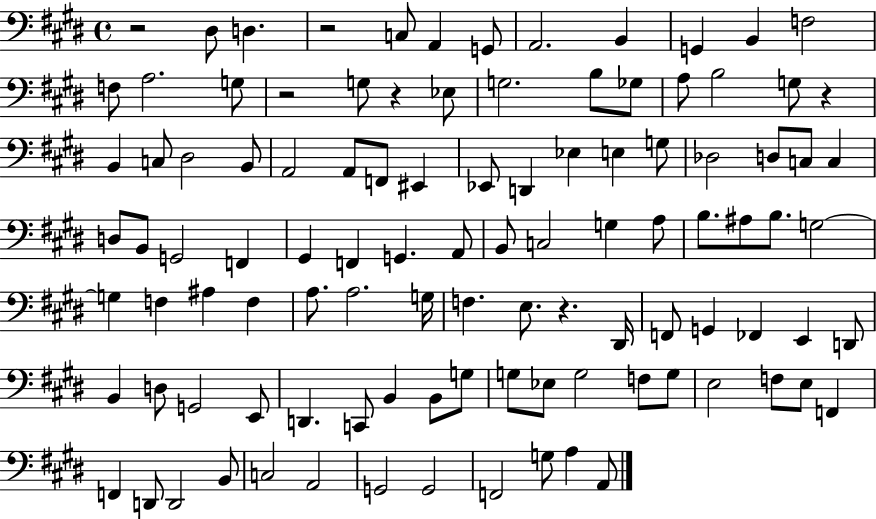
{
  \clef bass
  \time 4/4
  \defaultTimeSignature
  \key e \major
  r2 dis8 d4. | r2 c8 a,4 g,8 | a,2. b,4 | g,4 b,4 f2 | \break f8 a2. g8 | r2 g8 r4 ees8 | g2. b8 ges8 | a8 b2 g8 r4 | \break b,4 c8 dis2 b,8 | a,2 a,8 f,8 eis,4 | ees,8 d,4 ees4 e4 g8 | des2 d8 c8 c4 | \break d8 b,8 g,2 f,4 | gis,4 f,4 g,4. a,8 | b,8 c2 g4 a8 | b8. ais8 b8. g2~ | \break g4 f4 ais4 f4 | a8. a2. g16 | f4. e8. r4. dis,16 | f,8 g,4 fes,4 e,4 d,8 | \break b,4 d8 g,2 e,8 | d,4. c,8 b,4 b,8 g8 | g8 ees8 g2 f8 g8 | e2 f8 e8 f,4 | \break f,4 d,8 d,2 b,8 | c2 a,2 | g,2 g,2 | f,2 g8 a4 a,8 | \break \bar "|."
}